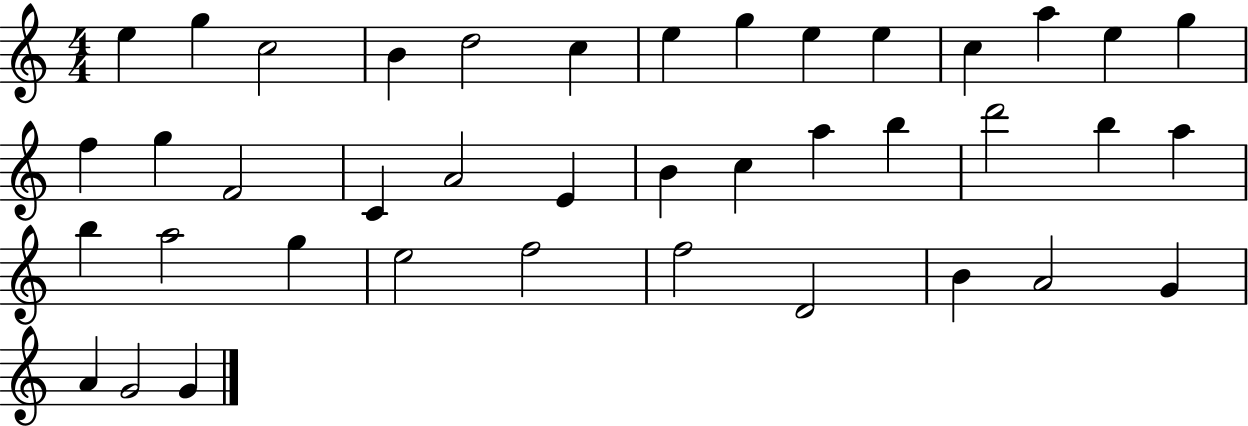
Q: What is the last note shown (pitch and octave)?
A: G4